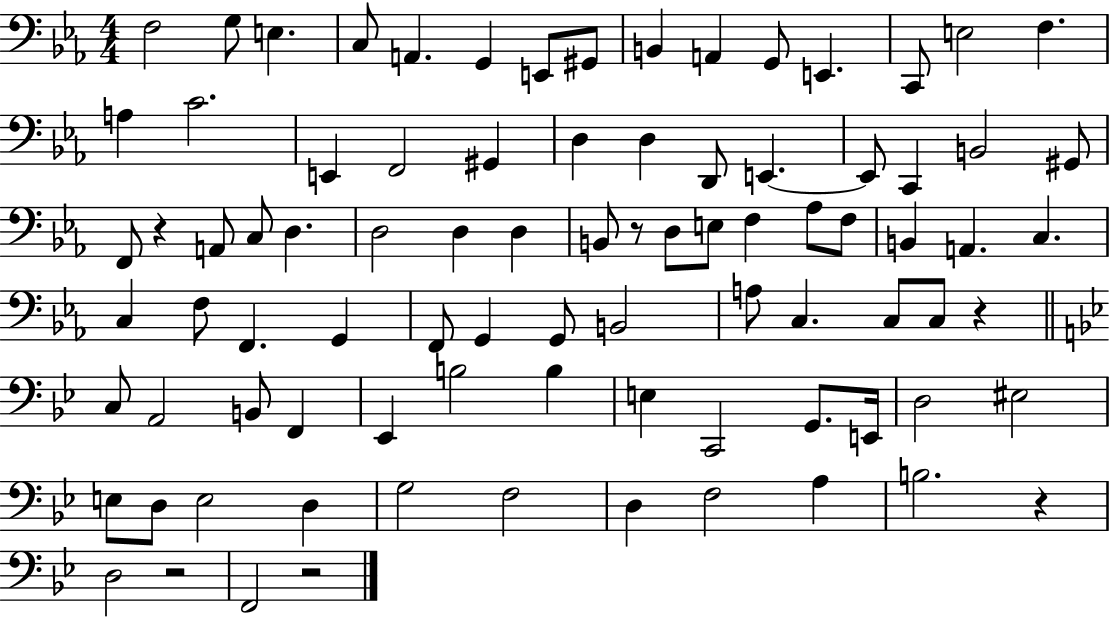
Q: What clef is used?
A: bass